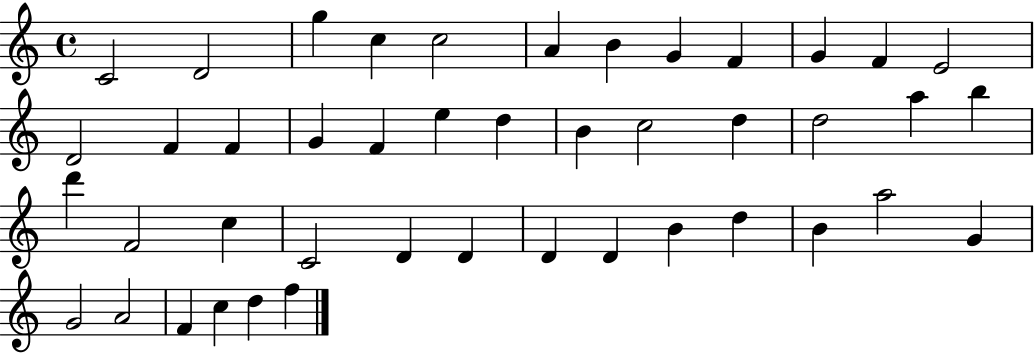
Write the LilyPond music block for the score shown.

{
  \clef treble
  \time 4/4
  \defaultTimeSignature
  \key c \major
  c'2 d'2 | g''4 c''4 c''2 | a'4 b'4 g'4 f'4 | g'4 f'4 e'2 | \break d'2 f'4 f'4 | g'4 f'4 e''4 d''4 | b'4 c''2 d''4 | d''2 a''4 b''4 | \break d'''4 f'2 c''4 | c'2 d'4 d'4 | d'4 d'4 b'4 d''4 | b'4 a''2 g'4 | \break g'2 a'2 | f'4 c''4 d''4 f''4 | \bar "|."
}